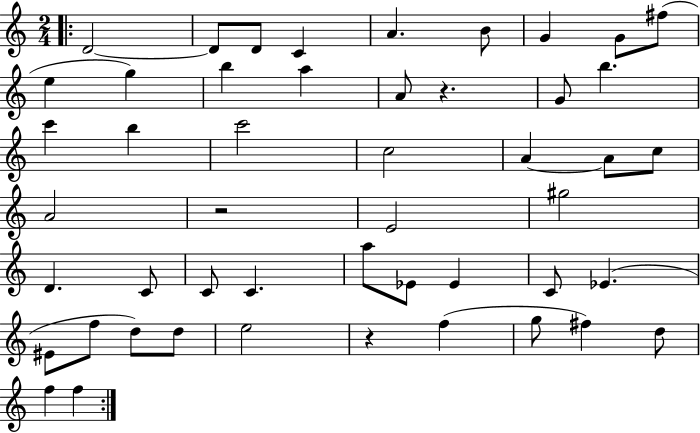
D4/h D4/e D4/e C4/q A4/q. B4/e G4/q G4/e F#5/e E5/q G5/q B5/q A5/q A4/e R/q. G4/e B5/q. C6/q B5/q C6/h C5/h A4/q A4/e C5/e A4/h R/h E4/h G#5/h D4/q. C4/e C4/e C4/q. A5/e Eb4/e Eb4/q C4/e Eb4/q. E#4/e F5/e D5/e D5/e E5/h R/q F5/q G5/e F#5/q D5/e F5/q F5/q